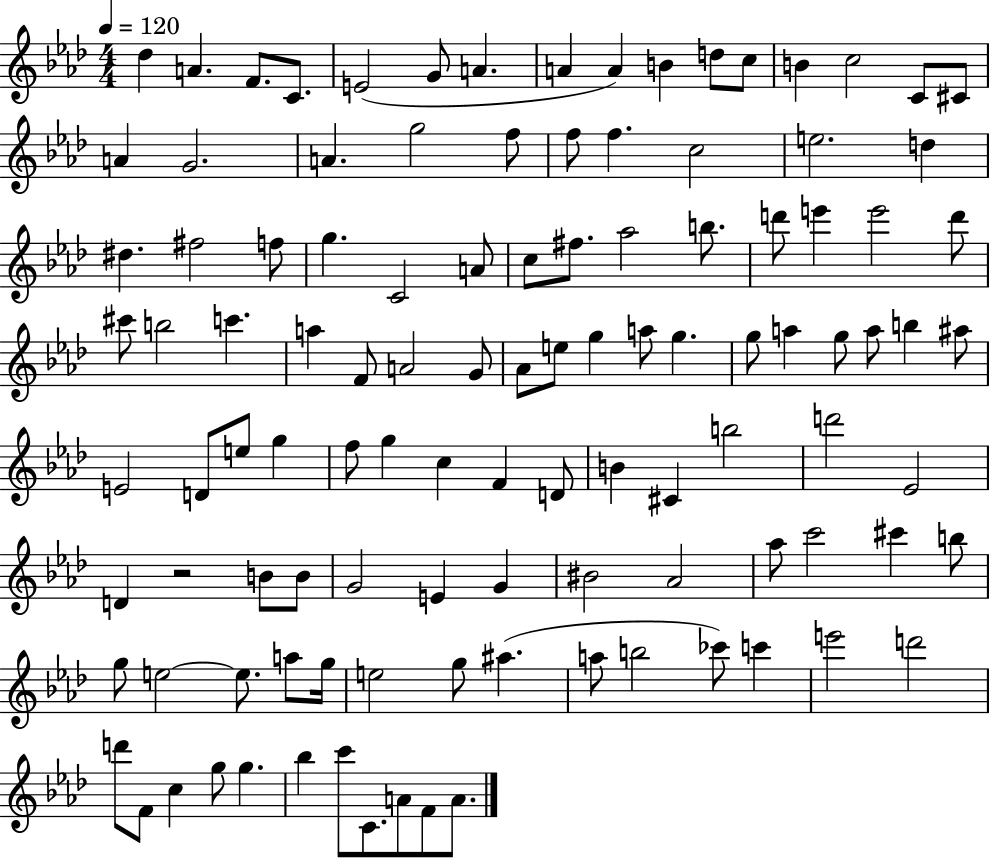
X:1
T:
M:4/4
L:1/8
Q:1/4=120
K:Ab
d2 =A3 F3/2 C3/2 | (=E4 G =A3 | =A2 =A2) =B2 =d c | =B2 c4 C ^C |
=A2 G6 | =A3 g4 f | f f3 c4 | =e6 =d2 |
^d3 ^f4 =f | g3 C4 =A | c ^f3/2 a4 =b3/2 | =d' =e'2 =e'4 =d' |
^c' =b4 =c'3 | =a2 F =A4 G | A =e g2 =a g3 | g =a2 g =a =b2 ^a |
=E4 =D =e g2 | f g2 c2 F2 =D | =B2 ^C2 =b4 | =d'4 E4 |
=D2 z4 =B =B | G4 =E2 G2 | ^B4 A4 | a c'4 ^c'2 =b |
g =e4- =e3/2 =a g/2 | =e4 g (^a3 | =a =b4 _c') =c'2 | =e'4 =d'4 |
=d' F c2 g g3 | b2 c' C3/2 =A F =A3/2 |]